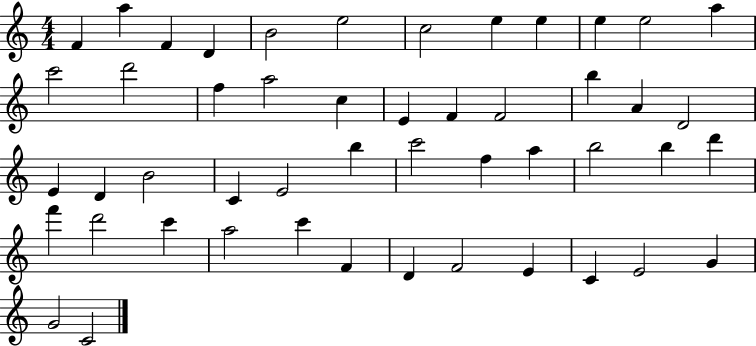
{
  \clef treble
  \numericTimeSignature
  \time 4/4
  \key c \major
  f'4 a''4 f'4 d'4 | b'2 e''2 | c''2 e''4 e''4 | e''4 e''2 a''4 | \break c'''2 d'''2 | f''4 a''2 c''4 | e'4 f'4 f'2 | b''4 a'4 d'2 | \break e'4 d'4 b'2 | c'4 e'2 b''4 | c'''2 f''4 a''4 | b''2 b''4 d'''4 | \break f'''4 d'''2 c'''4 | a''2 c'''4 f'4 | d'4 f'2 e'4 | c'4 e'2 g'4 | \break g'2 c'2 | \bar "|."
}